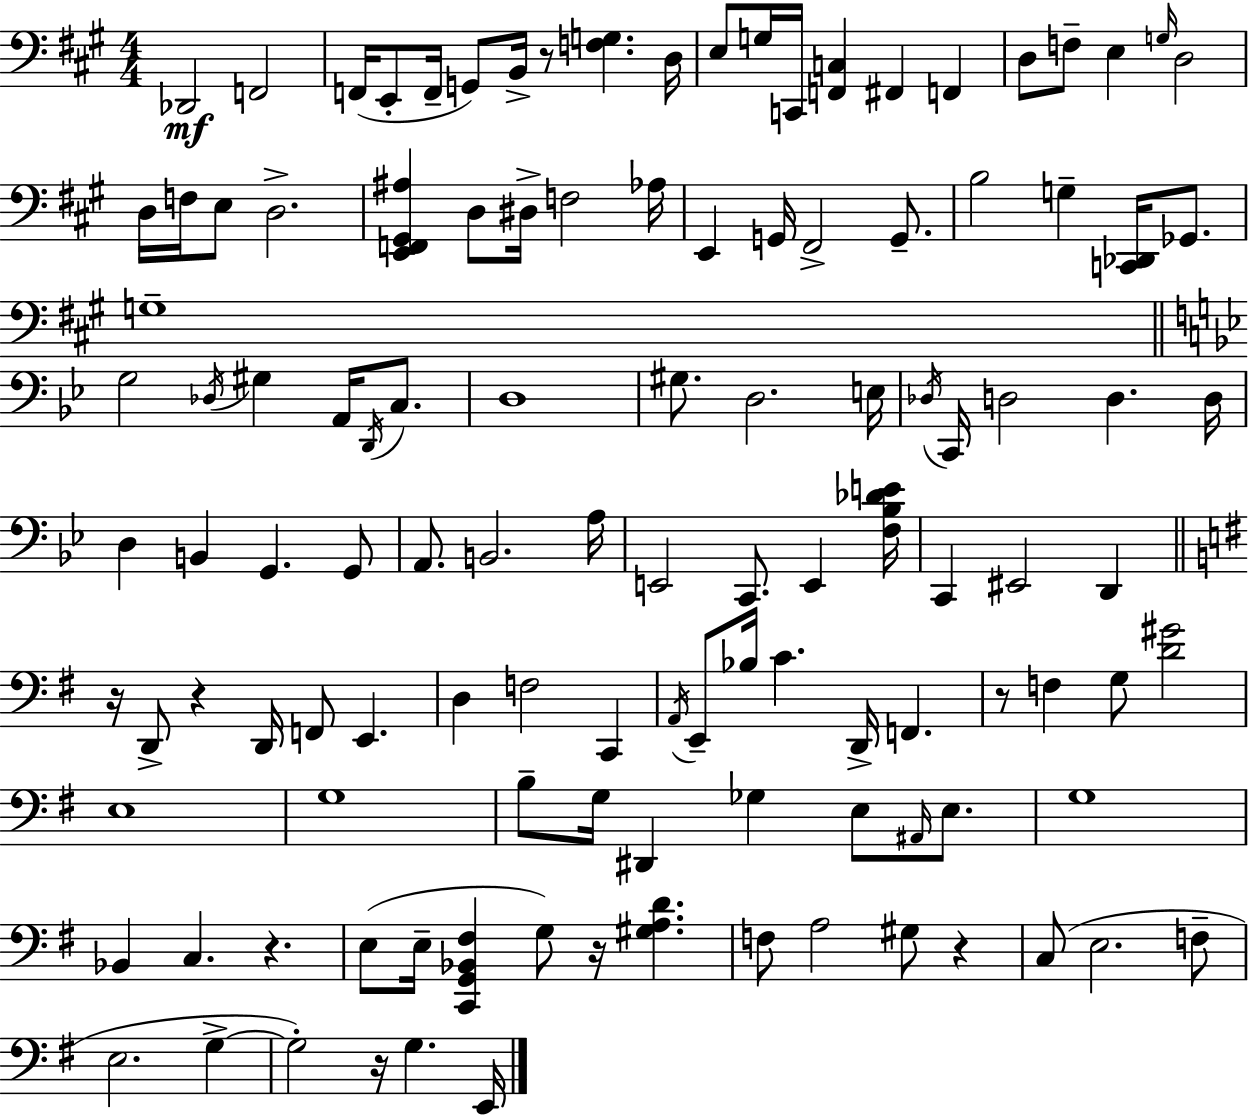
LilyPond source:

{
  \clef bass
  \numericTimeSignature
  \time 4/4
  \key a \major
  des,2\mf f,2 | f,16( e,8-. f,16-- g,8) b,16-> r8 <f g>4. d16 | e8 g16 c,16 <f, c>4 fis,4 f,4 | d8 f8-- e4 \grace { g16 } d2 | \break d16 f16 e8 d2.-> | <e, f, gis, ais>4 d8 dis16-> f2 aes16 | e,4 g,16 fis,2-> g,8.-- | b2 g4-- <c, des,>16 ges,8. | \break g1-- | \bar "||" \break \key g \minor g2 \acciaccatura { des16 } gis4 a,16 \acciaccatura { d,16 } c8. | d1 | gis8. d2. e16 | \acciaccatura { des16 } c,16 d2 d4. d16 | \break d4 b,4 g,4. g,8 | a,8. b,2. a16 | e,2 c,8. e,4 <f bes des' e'>16 | c,4 eis,2 d,4 | \break \bar "||" \break \key g \major r16 d,8-> r4 d,16 f,8 e,4. | d4 f2 c,4 | \acciaccatura { a,16 } e,8-- bes16 c'4. d,16-> f,4. | r8 f4 g8 <d' gis'>2 | \break e1 | g1 | b8-- g16 dis,4 ges4 e8 \grace { ais,16 } e8. | g1 | \break bes,4 c4. r4. | e8( e16-- <c, g, bes, fis>4 g8) r16 <gis a d'>4. | f8 a2 gis8 r4 | c8( e2. f8-- | \break e2. g4->~ | g2-.) r16 g4. e,16 | \bar "|."
}